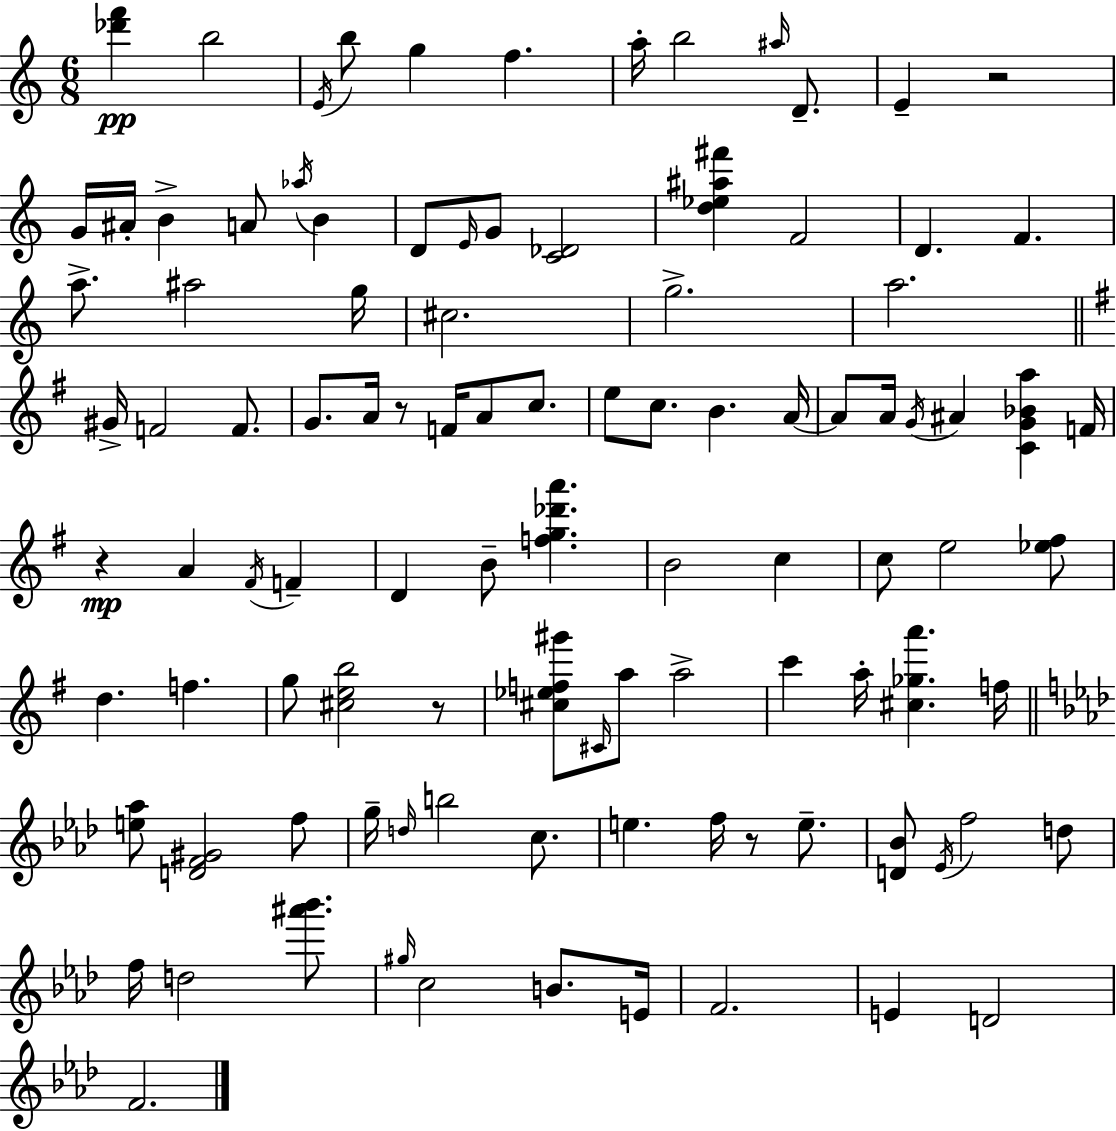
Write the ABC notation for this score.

X:1
T:
M:6/8
L:1/8
K:C
!pp![_d'f']2 b4 | {/E/2} b g2 f3 | .a/2 b4 {^a/2} !tenuto!D3/2 | !tenuto!E2 z4 |
G/2 .^A/2 !accent!B2 =A {/_a/2} B2 | D {E/2} G [C_D]4 | [d_e^a^f']2 =F4 | D3 F3 |
!accent!a3/2 ^a4 g/2 | ^c6 | !accent!g6 | a6 ||
K:Em
!accent!^G/2 =F4 =F3/2 | G3/2 A/2 z =F/2 A c3/2 | e c3/2 B3 A/2- | A A/2 {/G/2} ^A2 [CG_B=a]2 =F/2 |
!mp!z2 A2 {/F/2} !tenuto!=F2 | D2 !tenuto!B [=fg_d'a']3 | B4 c2 | c e4 [_ef] |
d3 =f3 | g [^ceb]4 z | [^c_e=f^g'] {^C/2} a !accent!a4 | c'2 .a/2 [^c_ga']3 =f/2 ||
K:Ab
[=ea] [=DF^G]4 f | !tenuto!g/2 {=d/2} =b4 c3/2 | =e3 f/2 z !tenuto!=e3/2 | [=DB] {/E/2} f4 =d |
f/2 =d4 [^a'b']3/2 | {^g/2} c4 =B3/2 =E/2 | F6 | =E2 =D4 |
F6 |]